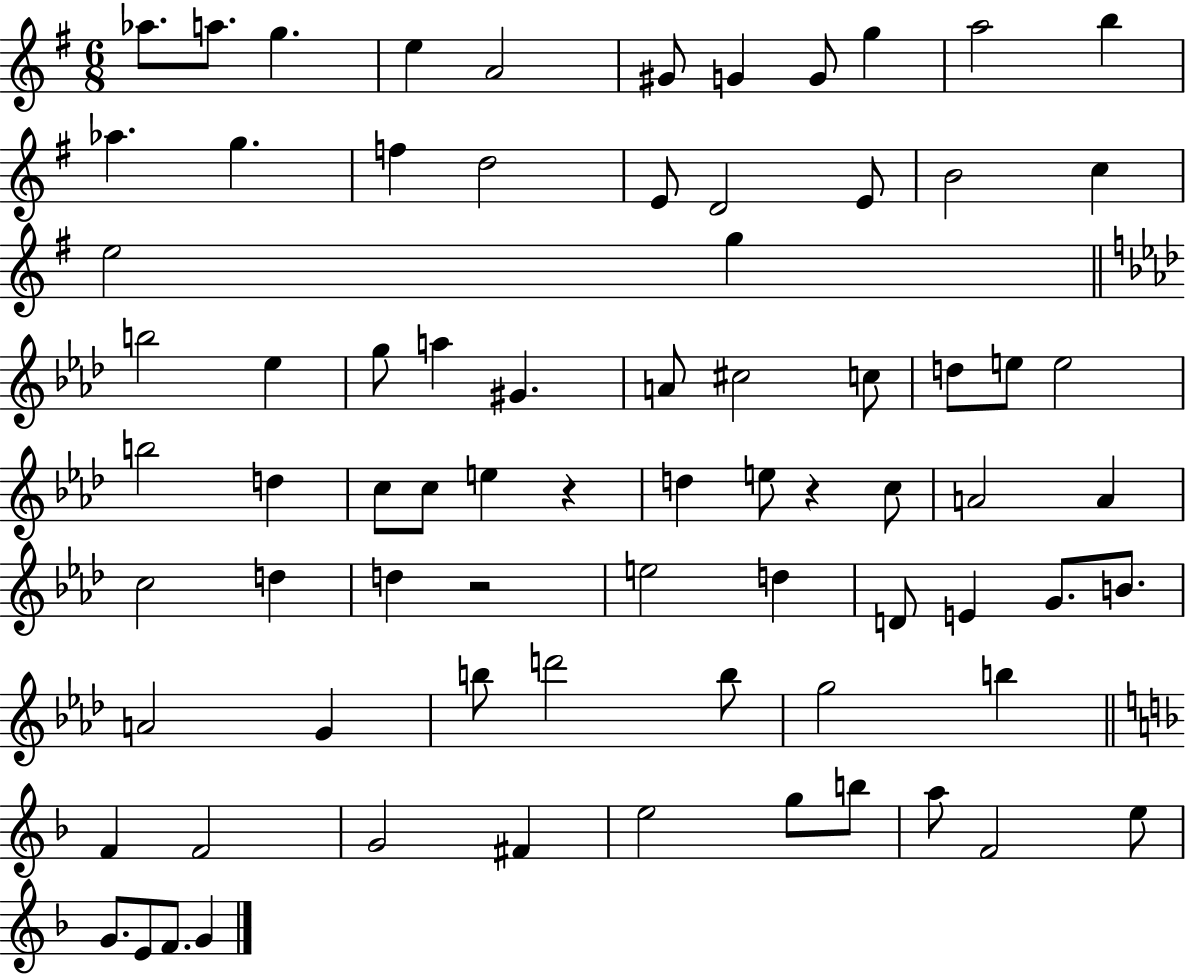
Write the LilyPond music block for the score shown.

{
  \clef treble
  \numericTimeSignature
  \time 6/8
  \key g \major
  aes''8. a''8. g''4. | e''4 a'2 | gis'8 g'4 g'8 g''4 | a''2 b''4 | \break aes''4. g''4. | f''4 d''2 | e'8 d'2 e'8 | b'2 c''4 | \break e''2 g''4 | \bar "||" \break \key aes \major b''2 ees''4 | g''8 a''4 gis'4. | a'8 cis''2 c''8 | d''8 e''8 e''2 | \break b''2 d''4 | c''8 c''8 e''4 r4 | d''4 e''8 r4 c''8 | a'2 a'4 | \break c''2 d''4 | d''4 r2 | e''2 d''4 | d'8 e'4 g'8. b'8. | \break a'2 g'4 | b''8 d'''2 b''8 | g''2 b''4 | \bar "||" \break \key f \major f'4 f'2 | g'2 fis'4 | e''2 g''8 b''8 | a''8 f'2 e''8 | \break g'8. e'8 f'8. g'4 | \bar "|."
}